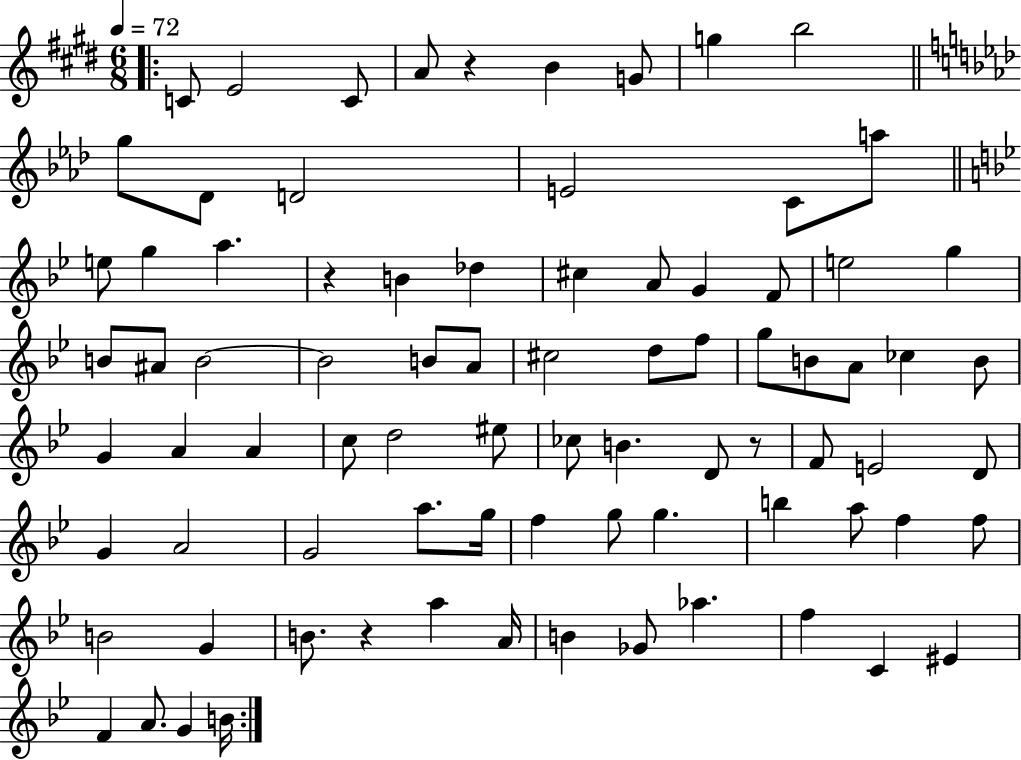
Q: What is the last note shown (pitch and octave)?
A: B4